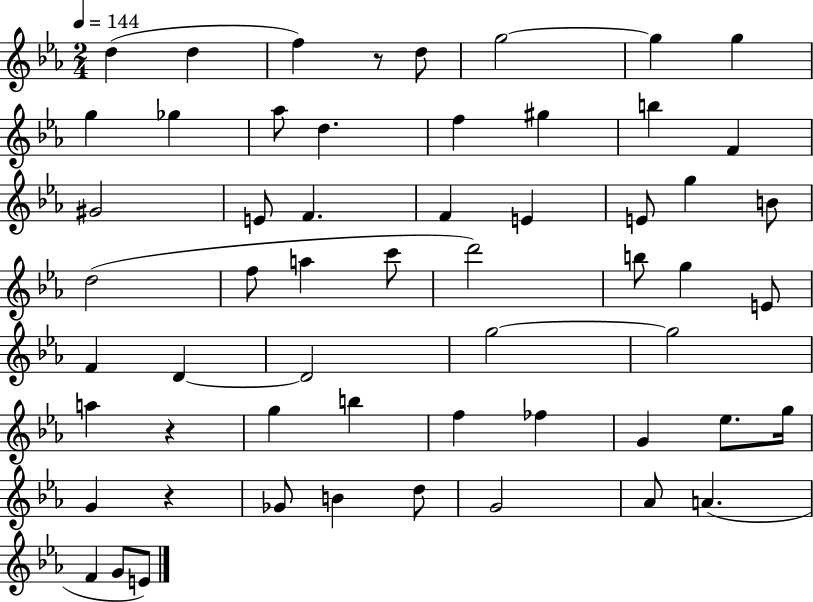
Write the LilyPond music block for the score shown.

{
  \clef treble
  \numericTimeSignature
  \time 2/4
  \key ees \major
  \tempo 4 = 144
  d''4( d''4 | f''4) r8 d''8 | g''2~ | g''4 g''4 | \break g''4 ges''4 | aes''8 d''4. | f''4 gis''4 | b''4 f'4 | \break gis'2 | e'8 f'4. | f'4 e'4 | e'8 g''4 b'8 | \break d''2( | f''8 a''4 c'''8 | d'''2) | b''8 g''4 e'8 | \break f'4 d'4~ | d'2 | g''2~ | g''2 | \break a''4 r4 | g''4 b''4 | f''4 fes''4 | g'4 ees''8. g''16 | \break g'4 r4 | ges'8 b'4 d''8 | g'2 | aes'8 a'4.( | \break f'4 g'8 e'8) | \bar "|."
}